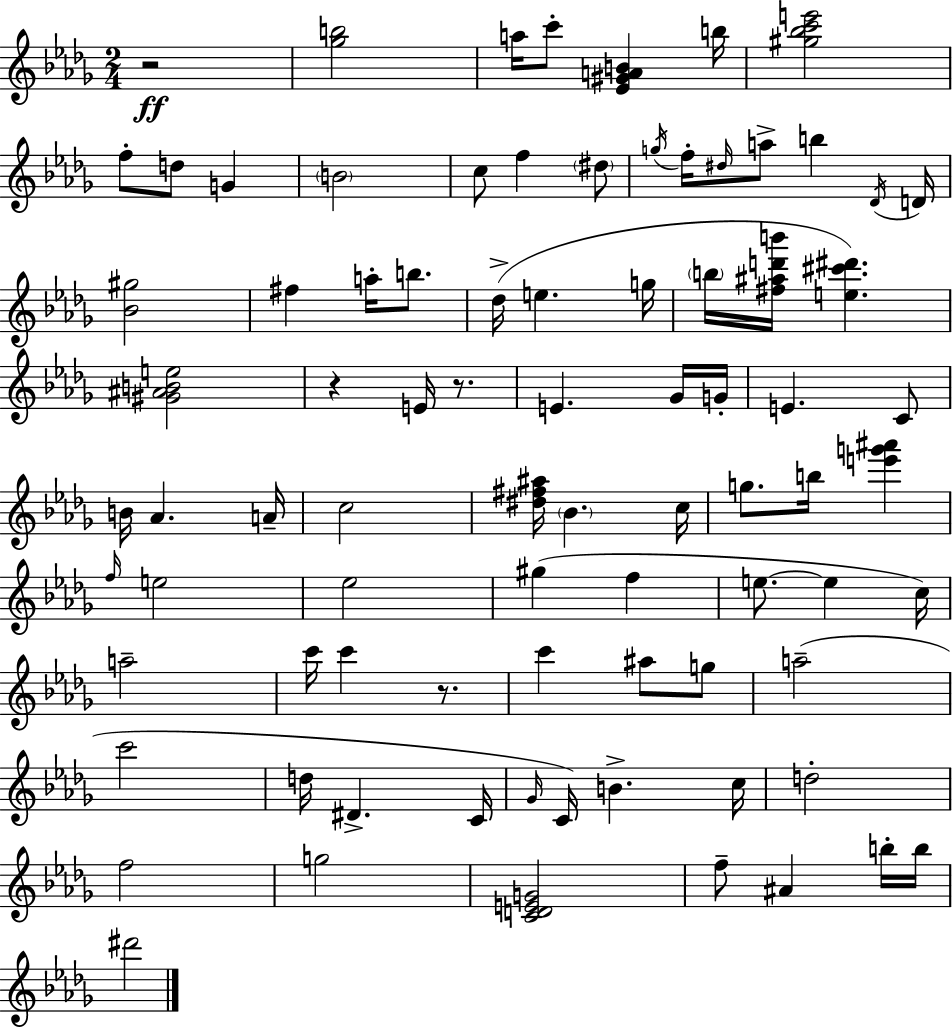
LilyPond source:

{
  \clef treble
  \numericTimeSignature
  \time 2/4
  \key bes \minor
  r2\ff | <ges'' b''>2 | a''16 c'''8-. <ees' gis' a' b'>4 b''16 | <gis'' bes'' c''' e'''>2 | \break f''8-. d''8 g'4 | \parenthesize b'2 | c''8 f''4 \parenthesize dis''8 | \acciaccatura { g''16 } f''16-. \grace { dis''16 } a''8-> b''4 \acciaccatura { des'16 } d'16 | \break <bes' gis''>2 | fis''4 a''16-. b''8. | des''16->( e''4. g''16 | \parenthesize b''16 <fis'' ais'' d''' b'''>16 <e'' cis''' dis'''>4.) | \break <gis' ais' b' e''>2 | r4 e'16 r8. | e'4. ges'16 g'16-. | e'4. c'8 | \break b'16 aes'4. a'16-- | c''2 | <dis'' fis'' ais''>16 \parenthesize bes'4. c''16 | g''8. b''16 <e''' g''' ais'''>4 | \break \grace { f''16 } e''2 | ees''2 | gis''4( f''4 | e''8.~ e''4 c''16) | \break a''2-- | c'''16 c'''4 r8. | c'''4 ais''8 g''8 | a''2--( | \break c'''2 | d''16 dis'4.-> c'16 | \grace { ges'16 }) c'16 b'4.-> c''16 | d''2-. | \break f''2 | g''2 | <c' d' e' g'>2 | f''8-- ais'4 b''16-. b''16 | \break dis'''2 | \bar "|."
}